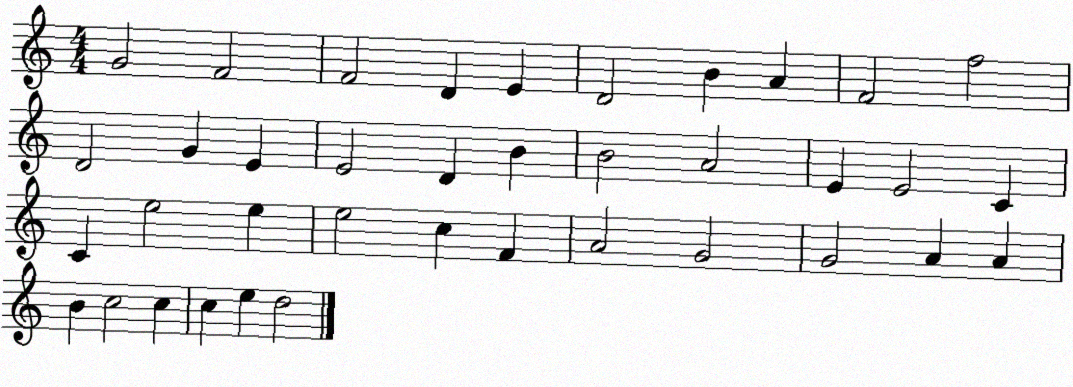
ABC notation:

X:1
T:
M:4/4
L:1/8
K:C
G4 F4 | F4 D2 E2 | D4 B2 A2 | F4 f4 |
D4 G2 E2 | E4 D2 B2 | B4 A4 | E2 E4 C2 |
C2 e4 e2 | e4 c2 F2 | A4 G4 | G4 A2 A2 |
B2 c4 c2 | c2 e2 d4 |]